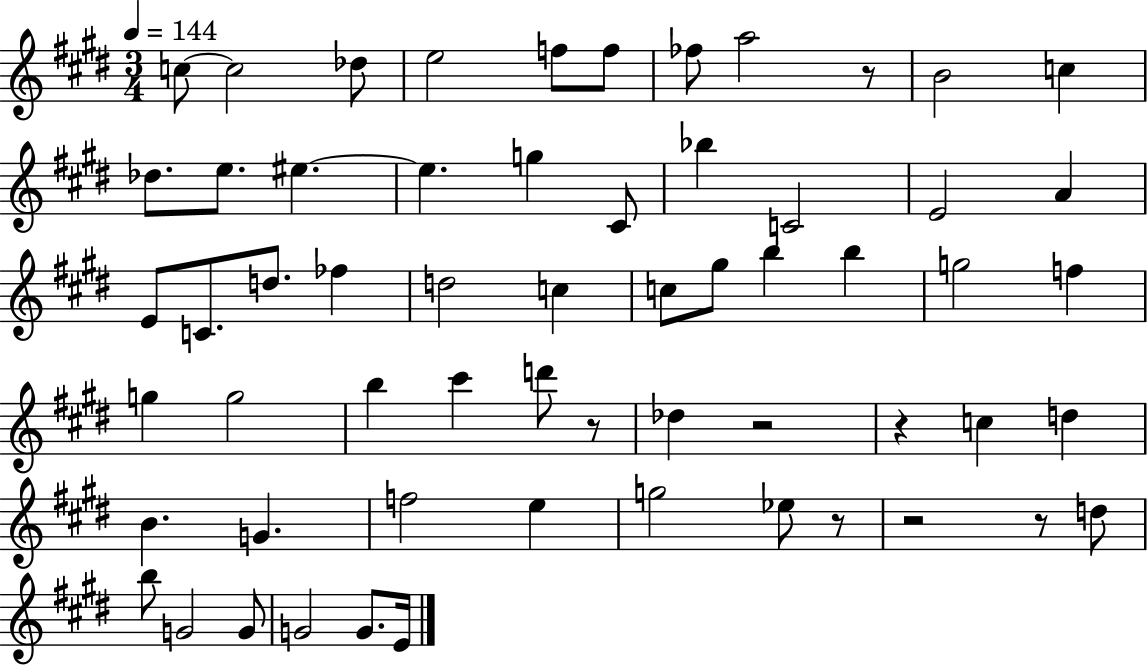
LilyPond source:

{
  \clef treble
  \numericTimeSignature
  \time 3/4
  \key e \major
  \tempo 4 = 144
  c''8~ c''2 des''8 | e''2 f''8 f''8 | fes''8 a''2 r8 | b'2 c''4 | \break des''8. e''8. eis''4.~ | eis''4. g''4 cis'8 | bes''4 c'2 | e'2 a'4 | \break e'8 c'8. d''8. fes''4 | d''2 c''4 | c''8 gis''8 b''4 b''4 | g''2 f''4 | \break g''4 g''2 | b''4 cis'''4 d'''8 r8 | des''4 r2 | r4 c''4 d''4 | \break b'4. g'4. | f''2 e''4 | g''2 ees''8 r8 | r2 r8 d''8 | \break b''8 g'2 g'8 | g'2 g'8. e'16 | \bar "|."
}